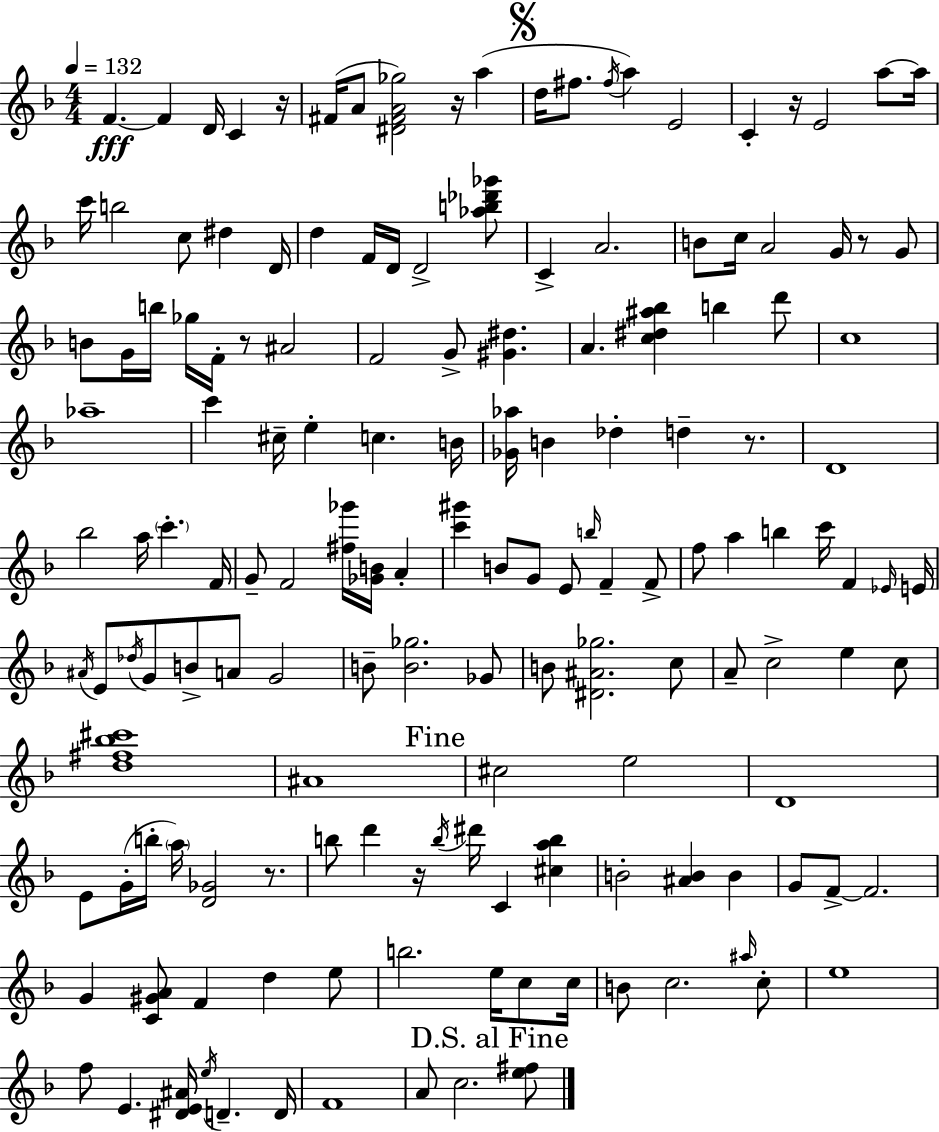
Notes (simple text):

F4/q. F4/q D4/s C4/q R/s F#4/s A4/e [D#4,F#4,A4,Gb5]/h R/s A5/q D5/s F#5/e. {F#5/s} A5/q E4/h C4/q R/s E4/h A5/e A5/s C6/s B5/h C5/e D#5/q D4/s D5/q F4/s D4/s D4/h [Ab5,B5,Db6,Gb6]/e C4/q A4/h. B4/e C5/s A4/h G4/s R/e G4/e B4/e G4/s B5/s Gb5/s F4/s R/e A#4/h F4/h G4/e [G#4,D#5]/q. A4/q. [C5,D#5,A#5,Bb5]/q B5/q D6/e C5/w Ab5/w C6/q C#5/s E5/q C5/q. B4/s [Gb4,Ab5]/s B4/q Db5/q D5/q R/e. D4/w Bb5/h A5/s C6/q. F4/s G4/e F4/h [F#5,Gb6]/s [Gb4,B4]/s A4/q [C6,G#6]/q B4/e G4/e E4/e {B5/s} F4/q F4/e F5/e A5/q B5/q C6/s F4/q {Eb4/s} E4/s {A#4/s} E4/e {Db5/s} G4/e B4/e A4/e G4/h B4/e [B4,Gb5]/h. Gb4/e B4/e [D#4,A#4,Gb5]/h. C5/e A4/e C5/h E5/q C5/e [D5,F#5,Bb5,C#6]/w A#4/w C#5/h E5/h D4/w E4/e G4/s B5/s A5/s [D4,Gb4]/h R/e. B5/e D6/q R/s {B5/s} D#6/s C4/q [C#5,A5,B5]/q B4/h [A#4,B4]/q B4/q G4/e F4/e F4/h. G4/q [C4,G#4,A4]/e F4/q D5/q E5/e B5/h. E5/s C5/e C5/s B4/e C5/h. {A#5/s} C5/e E5/w F5/e E4/q. [D#4,E4,A#4]/s {E5/s} D4/q. D4/s F4/w A4/e C5/h. [E5,F#5]/e